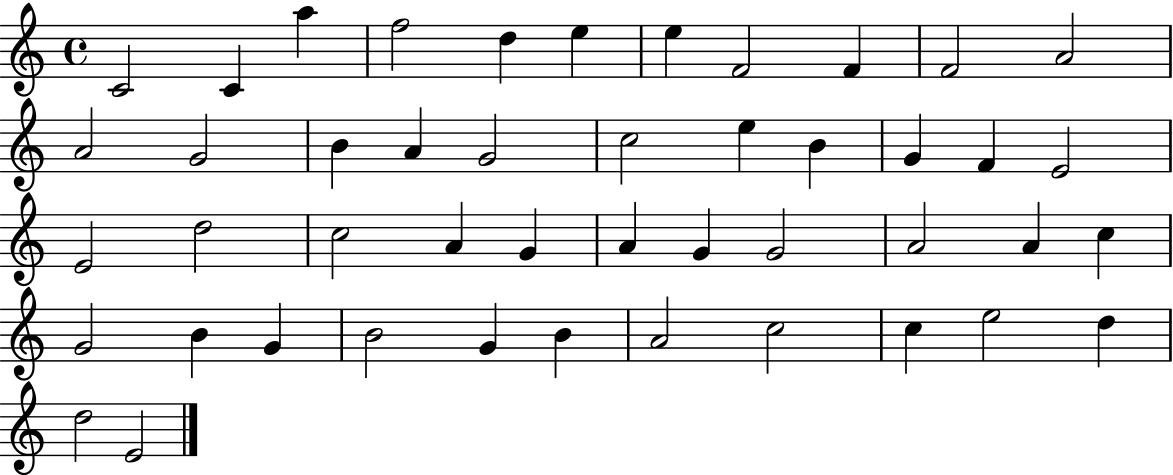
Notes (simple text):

C4/h C4/q A5/q F5/h D5/q E5/q E5/q F4/h F4/q F4/h A4/h A4/h G4/h B4/q A4/q G4/h C5/h E5/q B4/q G4/q F4/q E4/h E4/h D5/h C5/h A4/q G4/q A4/q G4/q G4/h A4/h A4/q C5/q G4/h B4/q G4/q B4/h G4/q B4/q A4/h C5/h C5/q E5/h D5/q D5/h E4/h